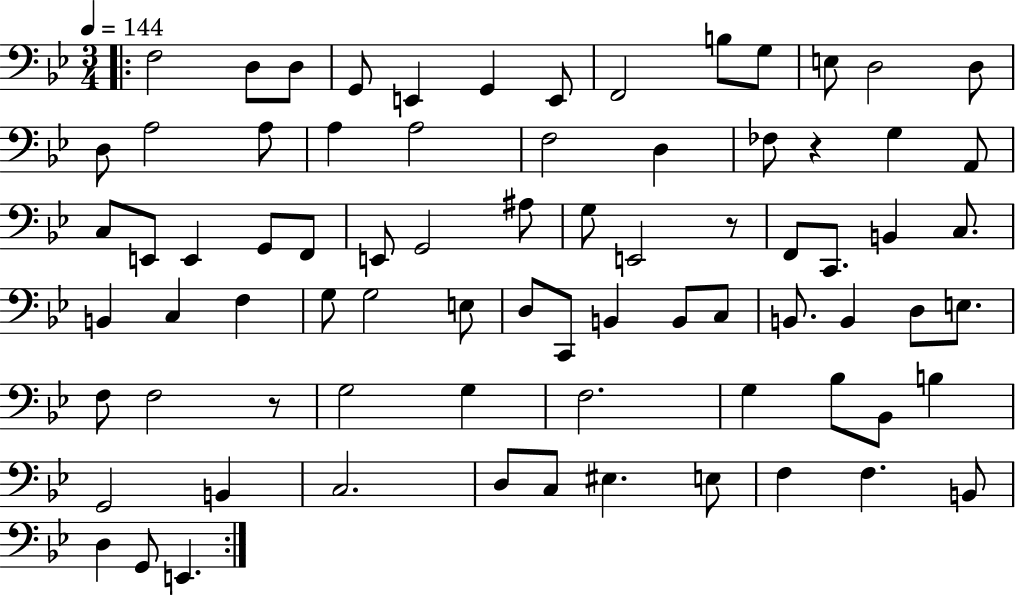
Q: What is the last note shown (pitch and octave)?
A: E2